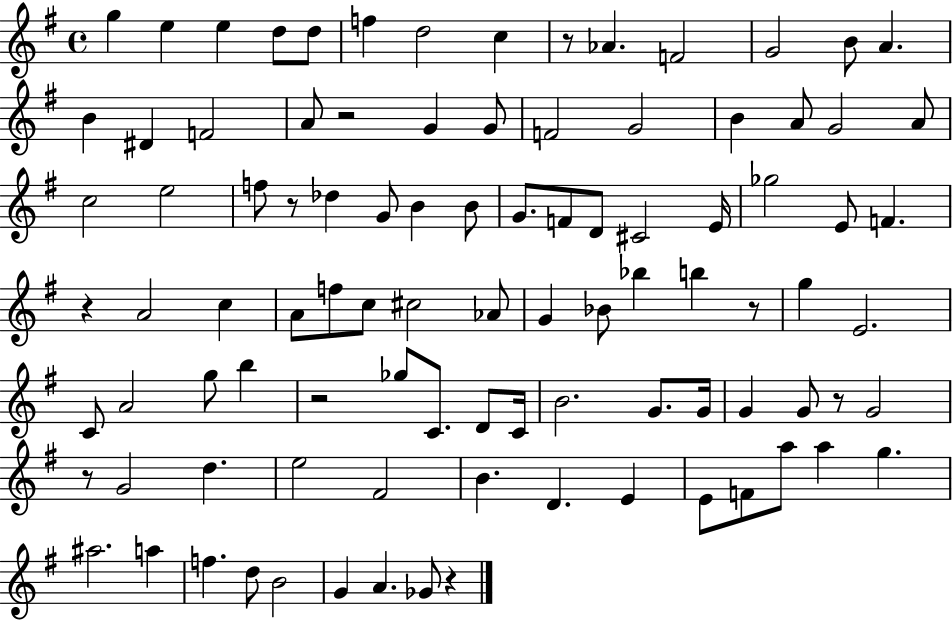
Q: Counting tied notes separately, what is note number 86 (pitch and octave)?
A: A4